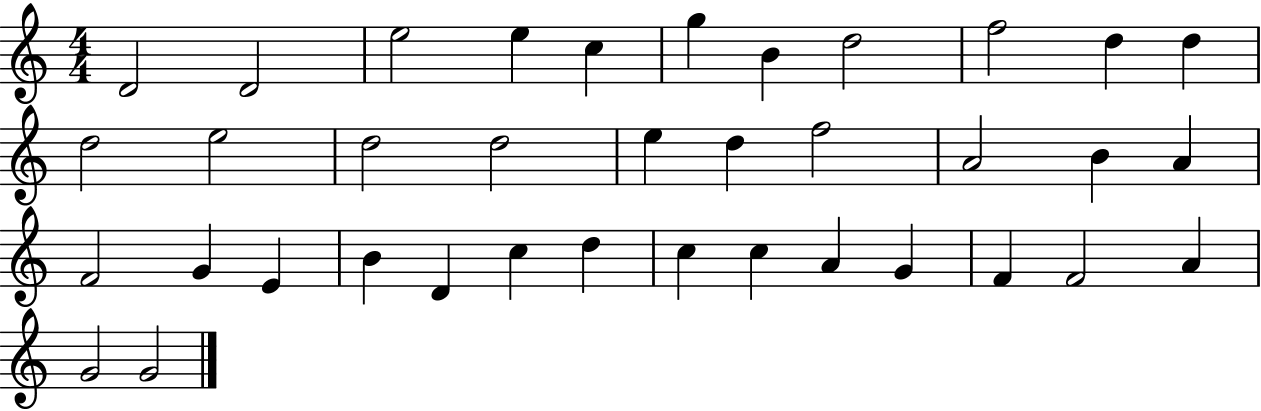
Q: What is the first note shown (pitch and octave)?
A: D4